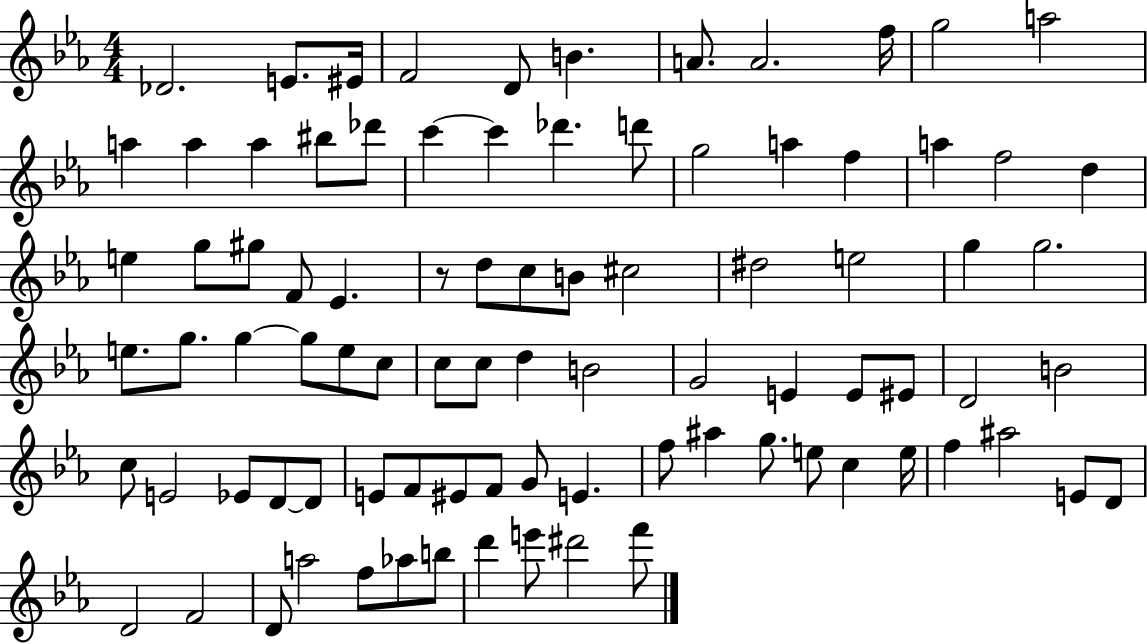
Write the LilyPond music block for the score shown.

{
  \clef treble
  \numericTimeSignature
  \time 4/4
  \key ees \major
  des'2. e'8. eis'16 | f'2 d'8 b'4. | a'8. a'2. f''16 | g''2 a''2 | \break a''4 a''4 a''4 bis''8 des'''8 | c'''4~ c'''4 des'''4. d'''8 | g''2 a''4 f''4 | a''4 f''2 d''4 | \break e''4 g''8 gis''8 f'8 ees'4. | r8 d''8 c''8 b'8 cis''2 | dis''2 e''2 | g''4 g''2. | \break e''8. g''8. g''4~ g''8 e''8 c''8 | c''8 c''8 d''4 b'2 | g'2 e'4 e'8 eis'8 | d'2 b'2 | \break c''8 e'2 ees'8 d'8~ d'8 | e'8 f'8 eis'8 f'8 g'8 e'4. | f''8 ais''4 g''8. e''8 c''4 e''16 | f''4 ais''2 e'8 d'8 | \break d'2 f'2 | d'8 a''2 f''8 aes''8 b''8 | d'''4 e'''8 dis'''2 f'''8 | \bar "|."
}